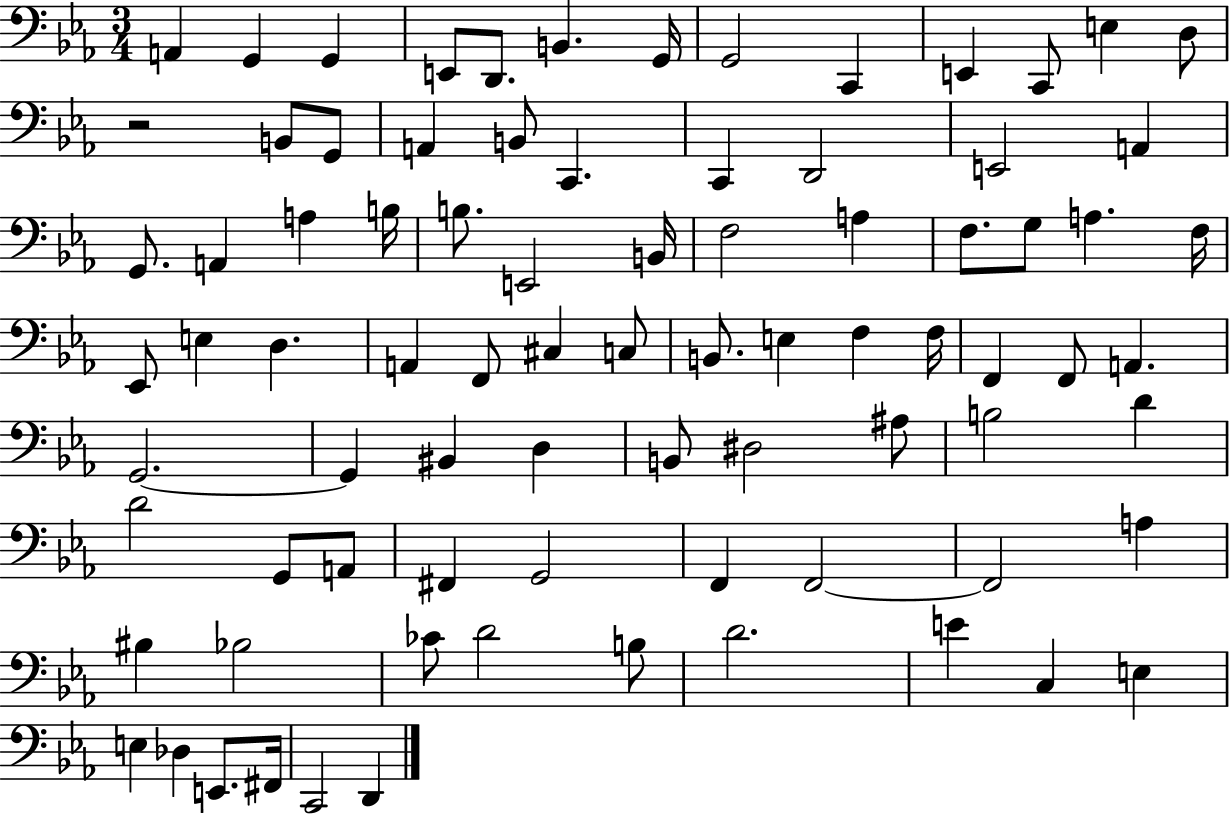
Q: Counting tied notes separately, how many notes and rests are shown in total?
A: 83